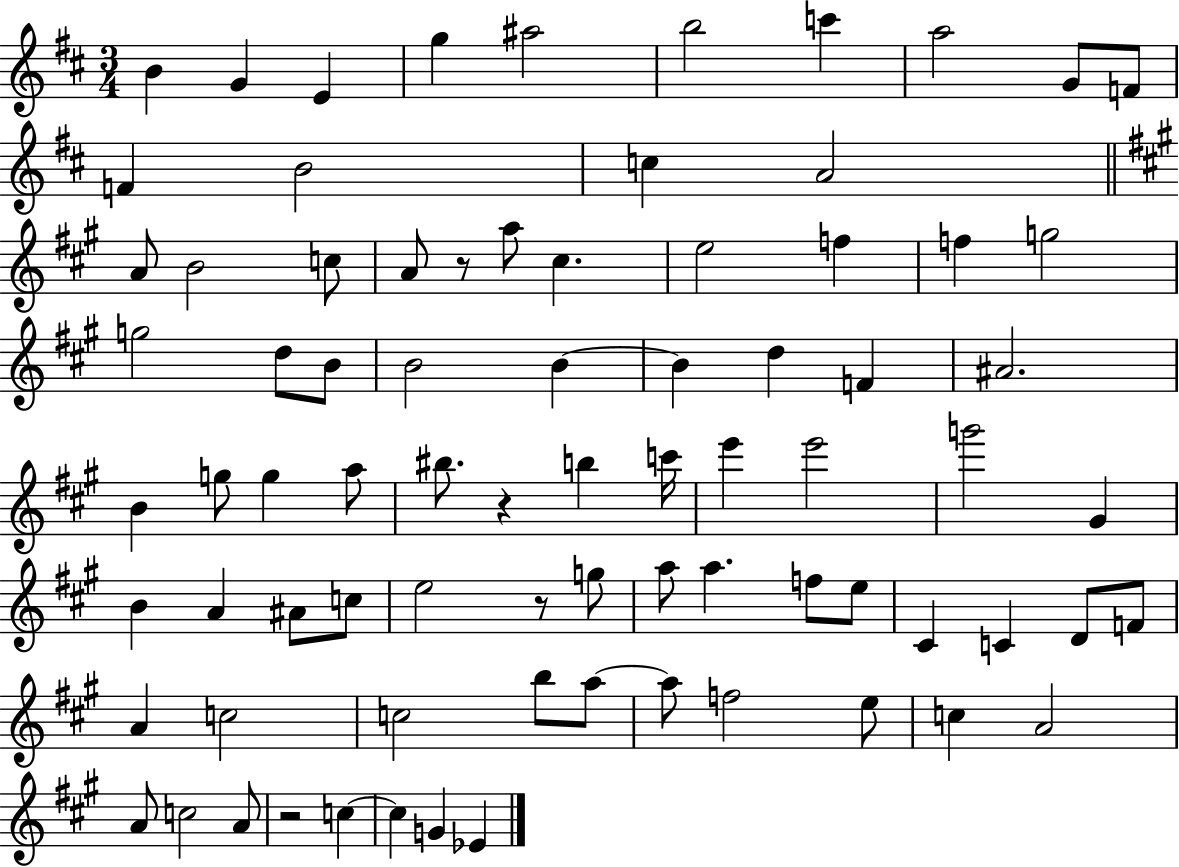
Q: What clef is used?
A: treble